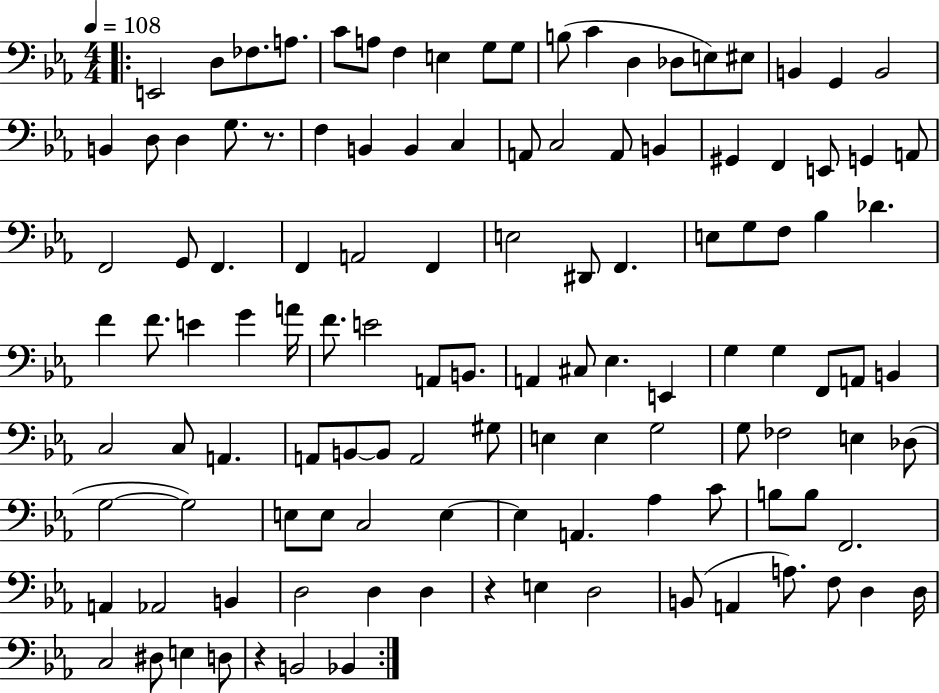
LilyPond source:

{
  \clef bass
  \numericTimeSignature
  \time 4/4
  \key ees \major
  \tempo 4 = 108
  \repeat volta 2 { \bar ".|:" e,2 d8 fes8. a8. | c'8 a8 f4 e4 g8 g8 | b8( c'4 d4 des8 e8) eis8 | b,4 g,4 b,2 | \break b,4 d8 d4 g8. r8. | f4 b,4 b,4 c4 | a,8 c2 a,8 b,4 | gis,4 f,4 e,8 g,4 a,8 | \break f,2 g,8 f,4. | f,4 a,2 f,4 | e2 dis,8 f,4. | e8 g8 f8 bes4 des'4. | \break f'4 f'8. e'4 g'4 a'16 | f'8. e'2 a,8 b,8. | a,4 cis8 ees4. e,4 | g4 g4 f,8 a,8 b,4 | \break c2 c8 a,4. | a,8 b,8~ b,8 a,2 gis8 | e4 e4 g2 | g8 fes2 e4 des8( | \break g2~ g2) | e8 e8 c2 e4~ | e4 a,4. aes4 c'8 | b8 b8 f,2. | \break a,4 aes,2 b,4 | d2 d4 d4 | r4 e4 d2 | b,8( a,4 a8.) f8 d4 d16 | \break c2 dis8 e4 d8 | r4 b,2 bes,4 | }
}